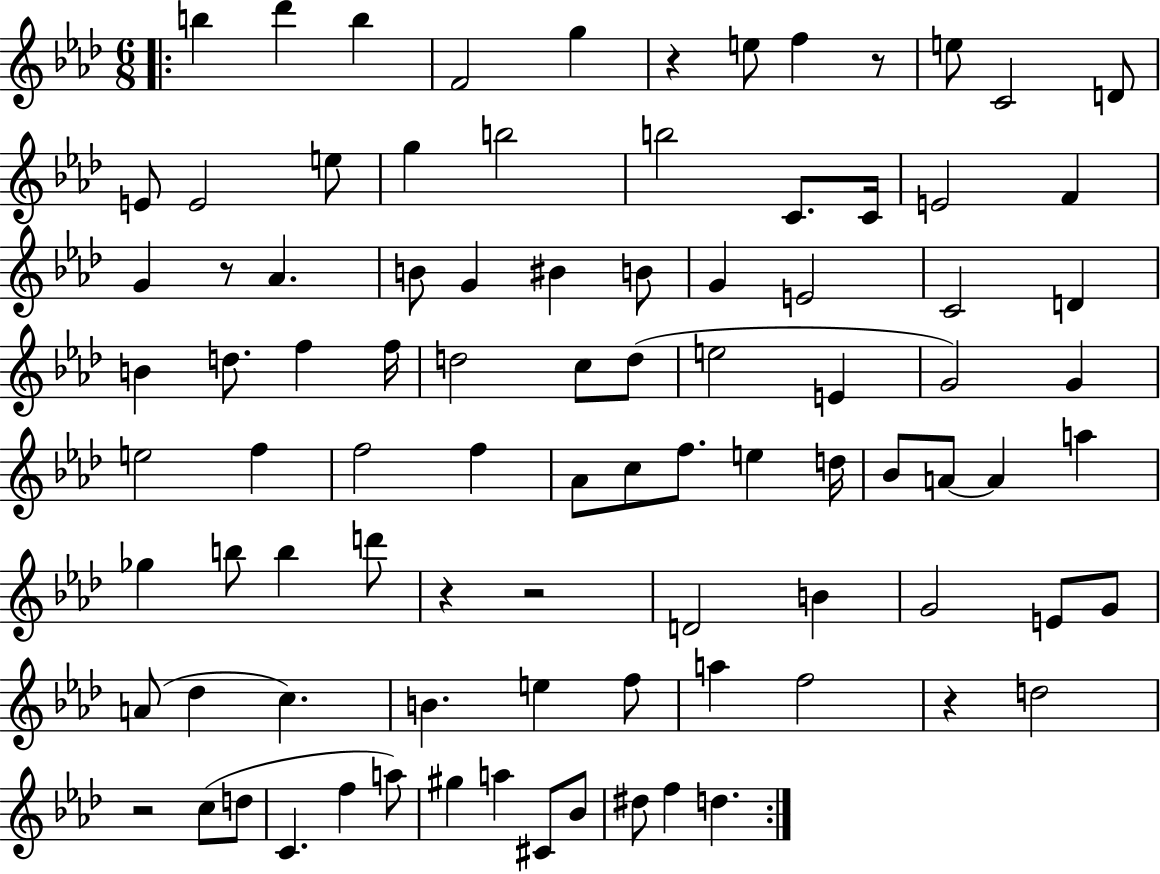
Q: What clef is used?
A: treble